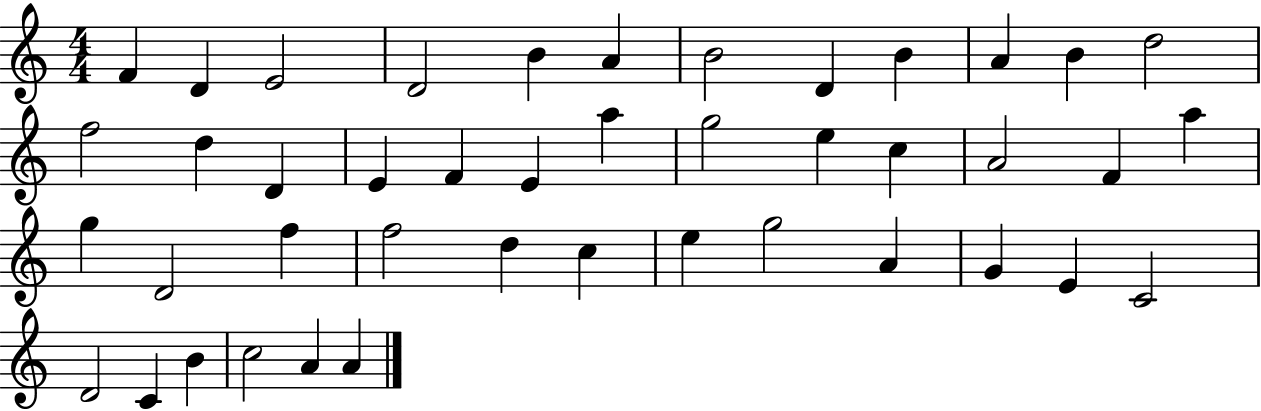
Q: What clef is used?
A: treble